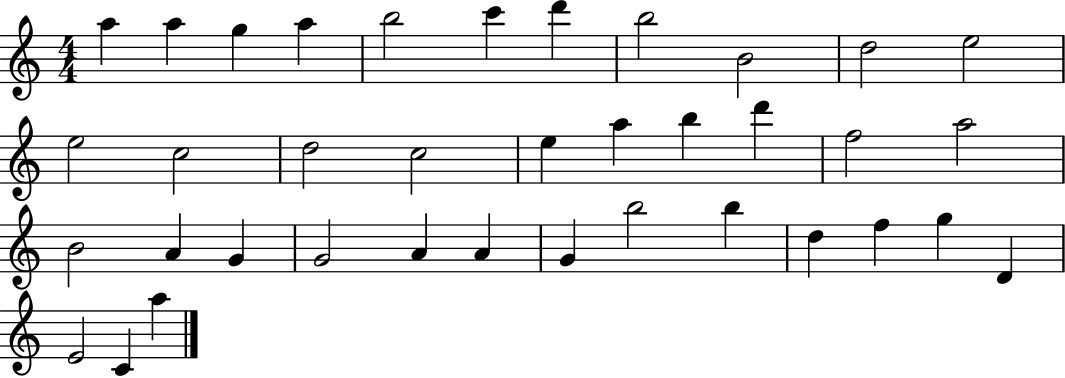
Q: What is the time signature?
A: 4/4